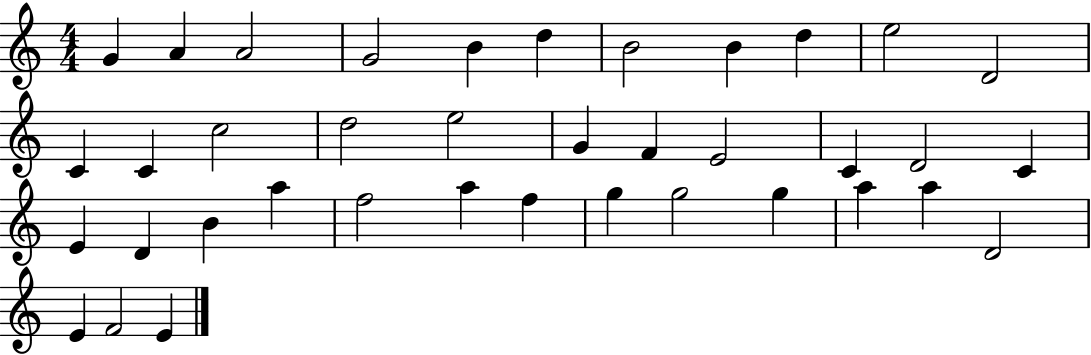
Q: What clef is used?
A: treble